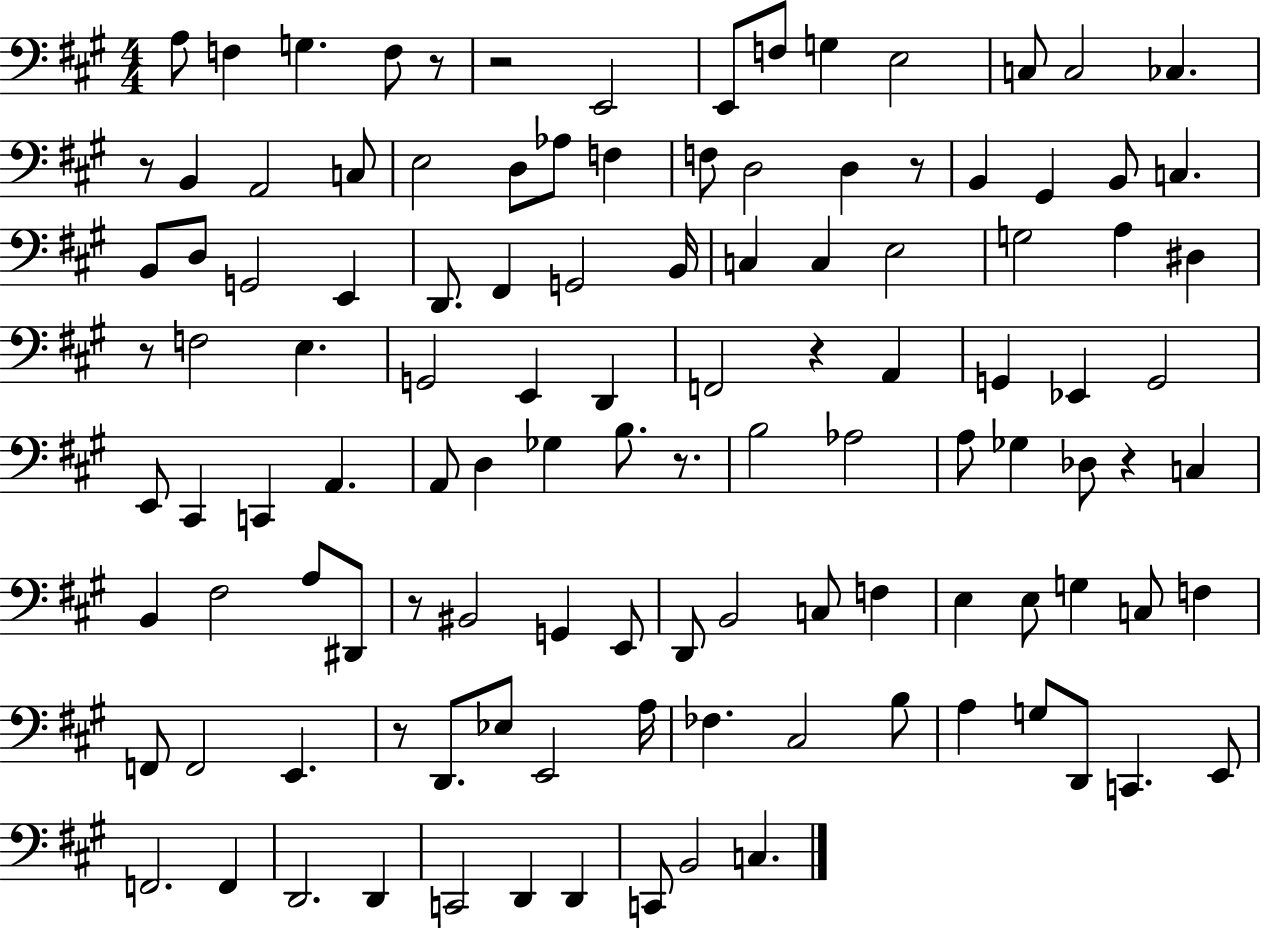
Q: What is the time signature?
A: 4/4